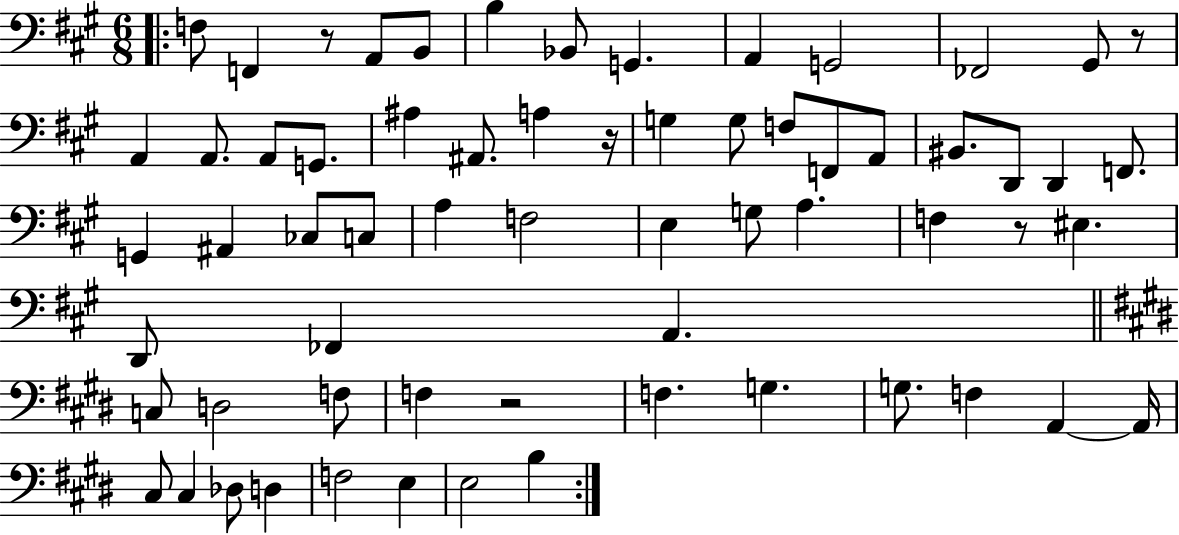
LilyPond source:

{
  \clef bass
  \numericTimeSignature
  \time 6/8
  \key a \major
  \repeat volta 2 { \bar ".|:" f8 f,4 r8 a,8 b,8 | b4 bes,8 g,4. | a,4 g,2 | fes,2 gis,8 r8 | \break a,4 a,8. a,8 g,8. | ais4 ais,8. a4 r16 | g4 g8 f8 f,8 a,8 | bis,8. d,8 d,4 f,8. | \break g,4 ais,4 ces8 c8 | a4 f2 | e4 g8 a4. | f4 r8 eis4. | \break d,8 fes,4 a,4. | \bar "||" \break \key e \major c8 d2 f8 | f4 r2 | f4. g4. | g8. f4 a,4~ a,16 | \break cis8 cis4 des8 d4 | f2 e4 | e2 b4 | }
}